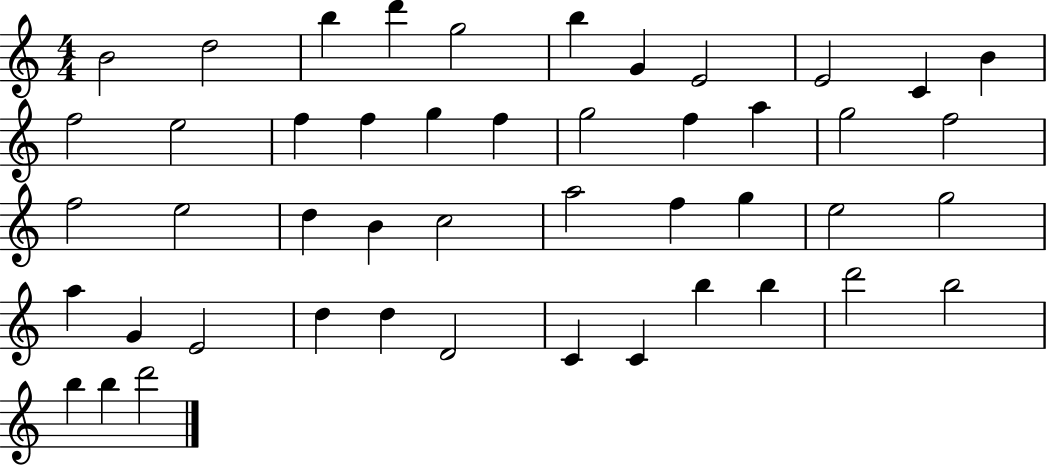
B4/h D5/h B5/q D6/q G5/h B5/q G4/q E4/h E4/h C4/q B4/q F5/h E5/h F5/q F5/q G5/q F5/q G5/h F5/q A5/q G5/h F5/h F5/h E5/h D5/q B4/q C5/h A5/h F5/q G5/q E5/h G5/h A5/q G4/q E4/h D5/q D5/q D4/h C4/q C4/q B5/q B5/q D6/h B5/h B5/q B5/q D6/h